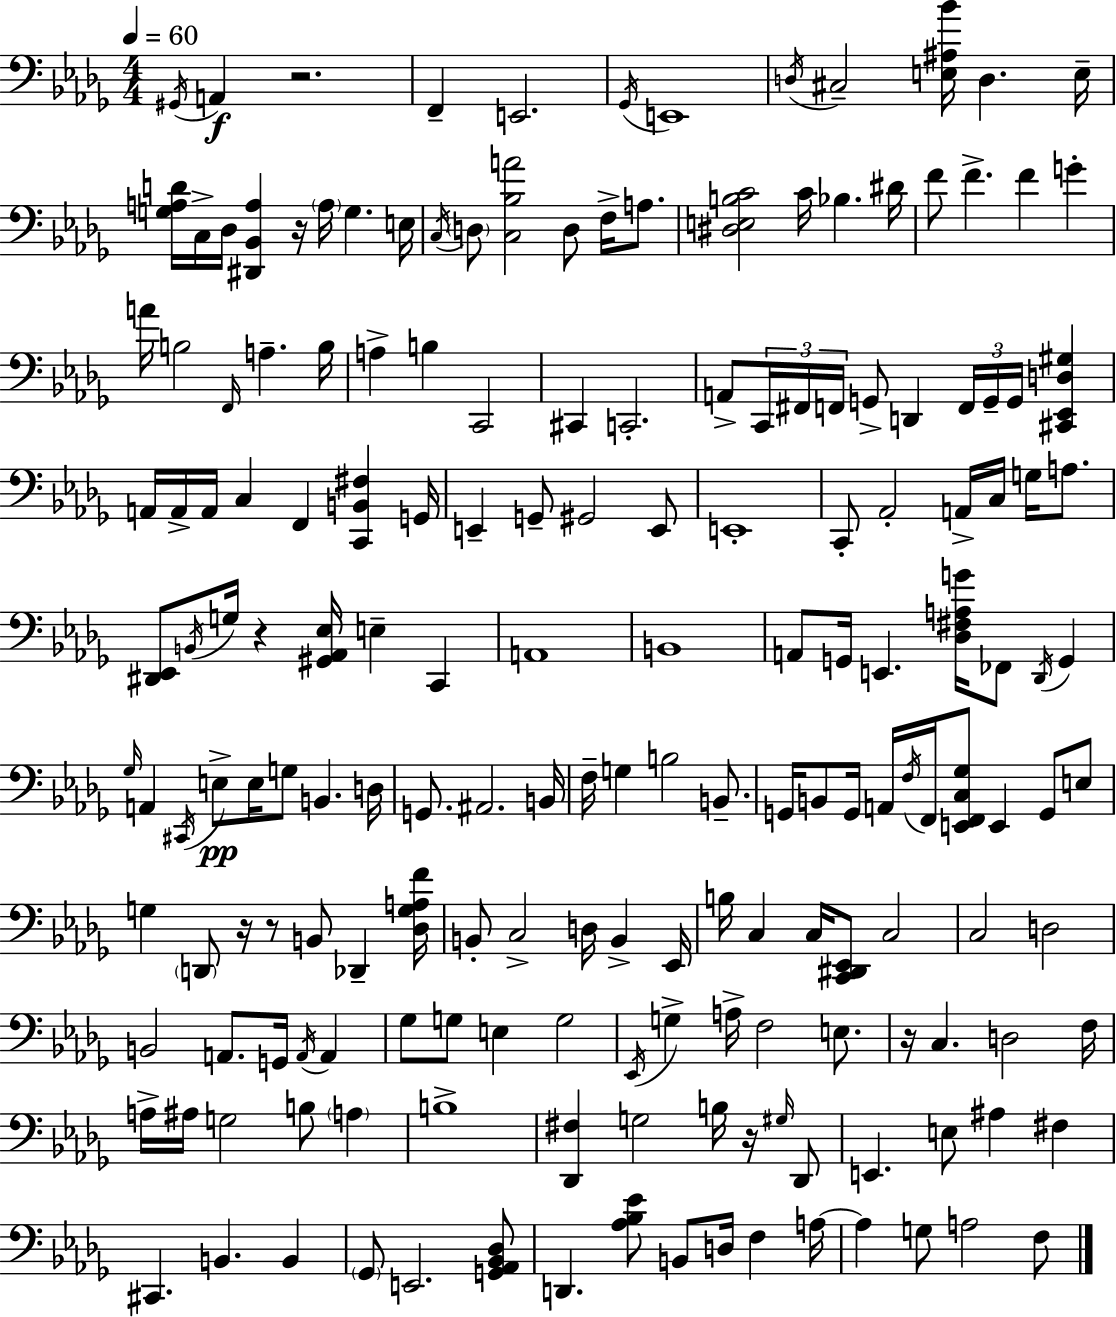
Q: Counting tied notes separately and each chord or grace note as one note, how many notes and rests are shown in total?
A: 182